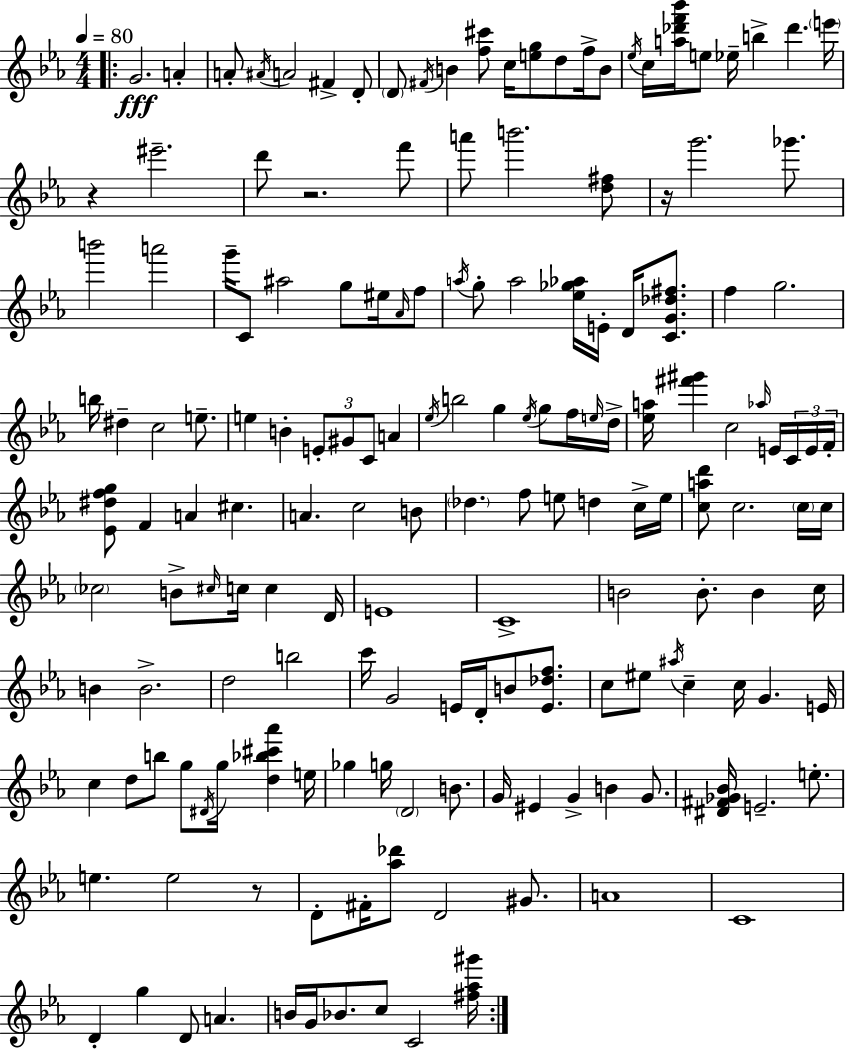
X:1
T:
M:4/4
L:1/8
Q:1/4=80
K:Cm
|: !fff!G6 .=A2 | .=A {/^A/2} =A4 !accent!^F2 .D | D {/^F/2} =B2 [=f^c'] =c/2 [=eg] d !accent!=f/2 =B | {/e/2} c/2 [=a_d'f'b']/2 =e !tenuto!_e/2 !accent!=b2 _d'3 =e'/2 |
z2 !tenuto!^e'6 | d' z6 f' | =a' =b'6 [d^f] | z/2 g'6 _g'3/2 |
=b'4 =a'4 | !tenuto!g'/2 C ^a4 g ^e/2 {_A/2} f | {/=a/2} .g =a4 [e_g_a]/2 .=E/2 D/2 [C=G_d^f]3/2 | f2 g6 |
=b/2 !tenuto!^d2 c4 !tenuto!=e3/2 | =e2 .=B2 (3.=E ^G C =A2 | {/e/2} =b4 g2 {/e/2} g f/2 {=e/2} !accent!d/2 | [e=a]/2 [^f'^g']2 c4 {_a/2} =E/2 (3C/2 =E/2 .=F/2 |
[E^dfg] F2 =A2 ^c3 | =A3 c4 =B | _d3 f =e =d2 !accent!c/2 =e/2 | [c=ad'] c6 c/2 c/2 |
_c4 !accent!=B {^c/2} =c/2 =c2 D/2 | =E8 | !accent!C8 | =B4 .=B3/2 =B2 c/2 |
=B2 !accent!=B6 | d4 =b4 | c'/2 G4 =E/2 .D/2 =B [=E_df]3/2 | c ^e {/^a/2} !tenuto!c2 c/2 G3 =E/2 |
c2 d =b g {/^D/2} g/2 [=d_b^c'a']2 =e/2 | _g2 =g/2 D4 =B3/2 | G/2 ^E2 !accent!G2 =B2 G3/2 | [^D^F_GB]/2 !tenuto!=E6 .=e3/2 |
=e3 =e4 z | .D .^F/2 [a_d'] =D4 ^G3/2 | =A8 | C8 |
.D2 g2 D =A3 | =B/2 G/2 _B3/2 c C4 [^fa^g']/2 :|